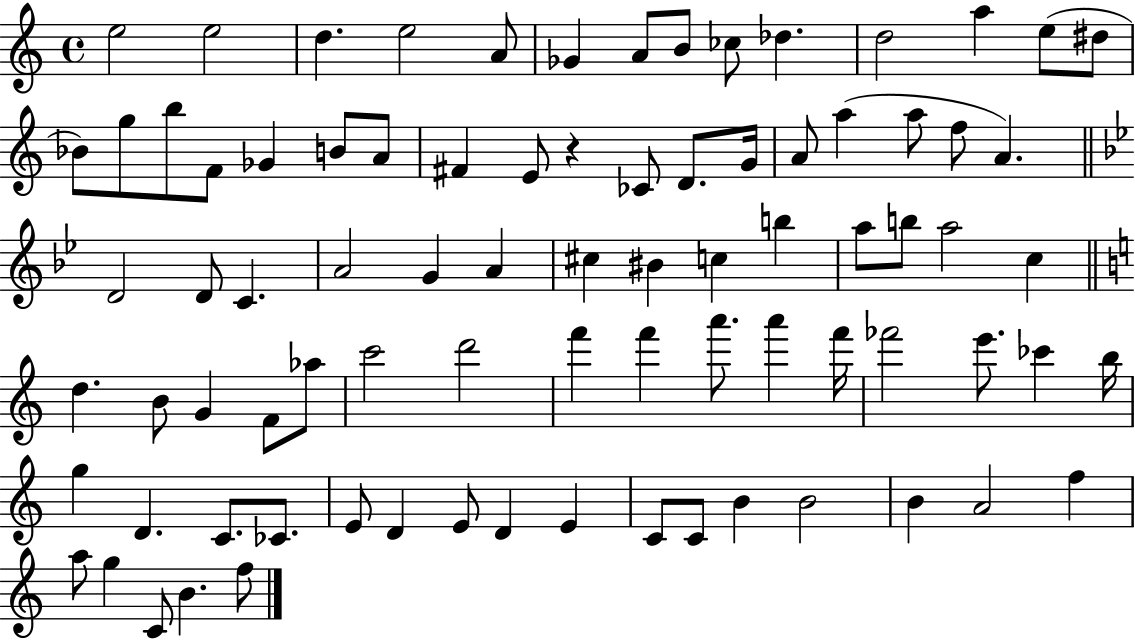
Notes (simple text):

E5/h E5/h D5/q. E5/h A4/e Gb4/q A4/e B4/e Cb5/e Db5/q. D5/h A5/q E5/e D#5/e Bb4/e G5/e B5/e F4/e Gb4/q B4/e A4/e F#4/q E4/e R/q Cb4/e D4/e. G4/s A4/e A5/q A5/e F5/e A4/q. D4/h D4/e C4/q. A4/h G4/q A4/q C#5/q B#4/q C5/q B5/q A5/e B5/e A5/h C5/q D5/q. B4/e G4/q F4/e Ab5/e C6/h D6/h F6/q F6/q A6/e. A6/q F6/s Fb6/h E6/e. Cb6/q B5/s G5/q D4/q. C4/e. Cb4/e. E4/e D4/q E4/e D4/q E4/q C4/e C4/e B4/q B4/h B4/q A4/h F5/q A5/e G5/q C4/e B4/q. F5/e